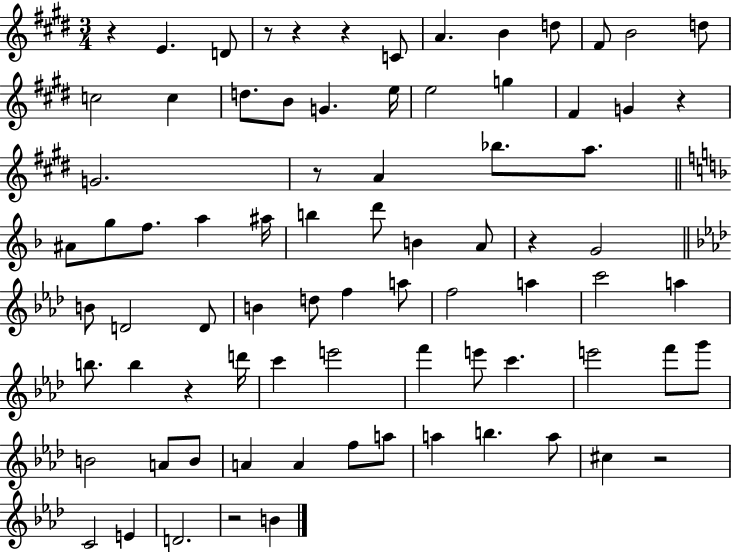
R/q E4/q. D4/e R/e R/q R/q C4/e A4/q. B4/q D5/e F#4/e B4/h D5/e C5/h C5/q D5/e. B4/e G4/q. E5/s E5/h G5/q F#4/q G4/q R/q G4/h. R/e A4/q Bb5/e. A5/e. A#4/e G5/e F5/e. A5/q A#5/s B5/q D6/e B4/q A4/e R/q G4/h B4/e D4/h D4/e B4/q D5/e F5/q A5/e F5/h A5/q C6/h A5/q B5/e. B5/q R/q D6/s C6/q E6/h F6/q E6/e C6/q. E6/h F6/e G6/e B4/h A4/e B4/e A4/q A4/q F5/e A5/e A5/q B5/q. A5/e C#5/q R/h C4/h E4/q D4/h. R/h B4/q